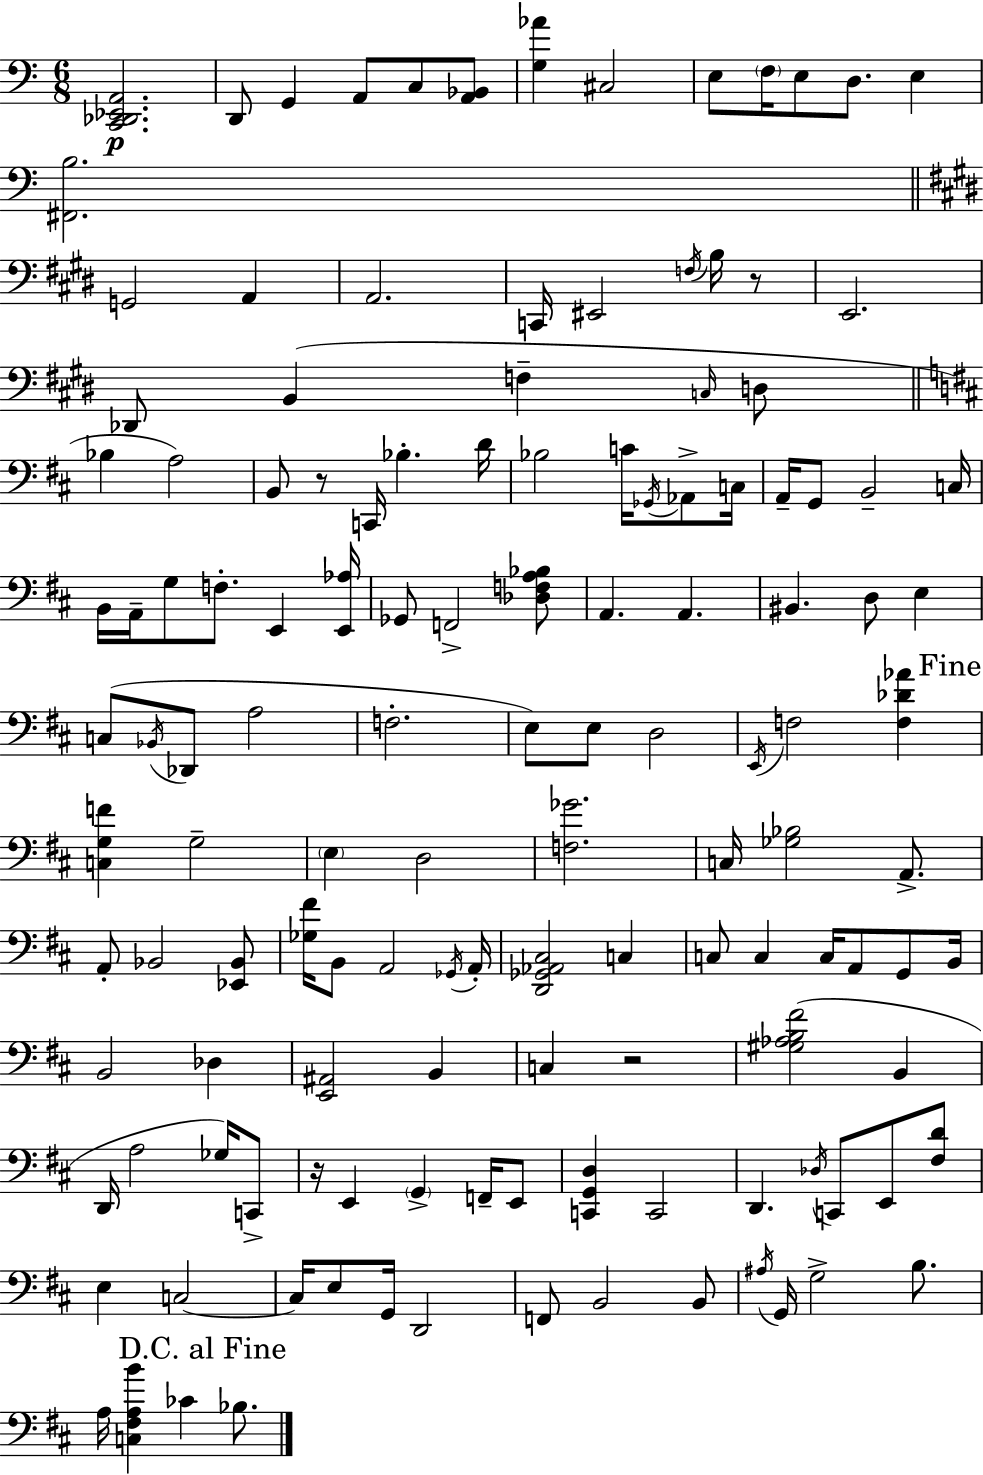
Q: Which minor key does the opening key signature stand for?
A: A minor